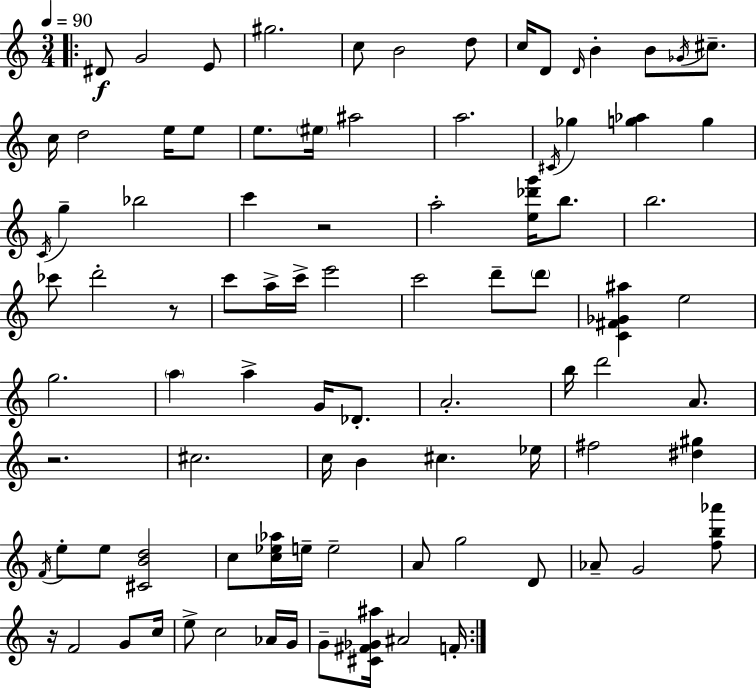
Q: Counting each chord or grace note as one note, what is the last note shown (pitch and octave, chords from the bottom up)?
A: F4